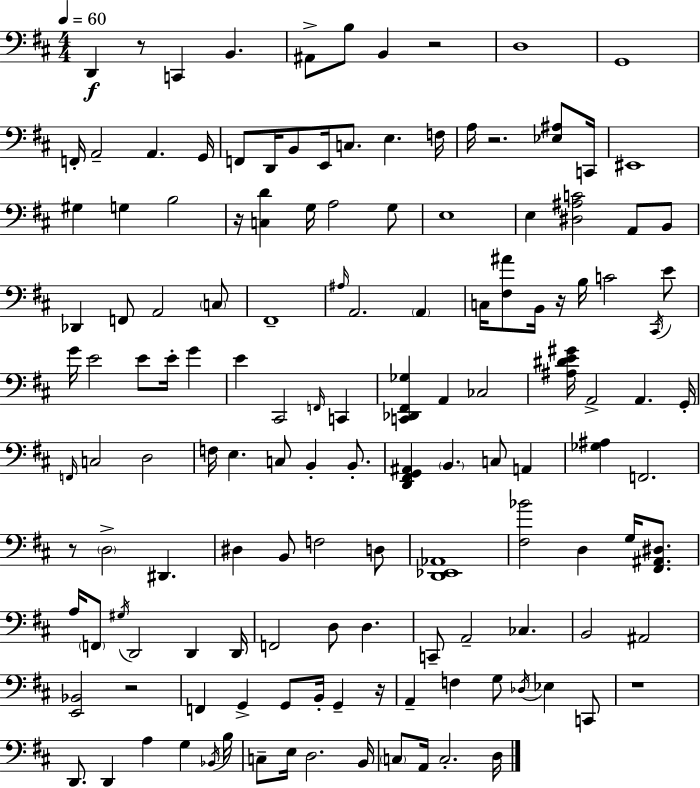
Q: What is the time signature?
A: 4/4